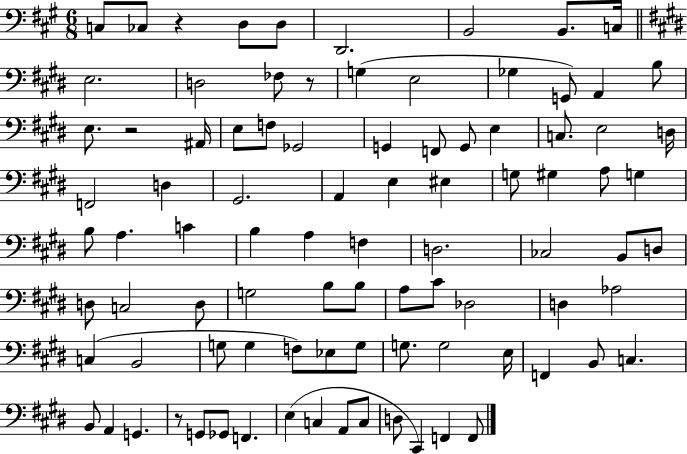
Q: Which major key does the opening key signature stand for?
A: A major